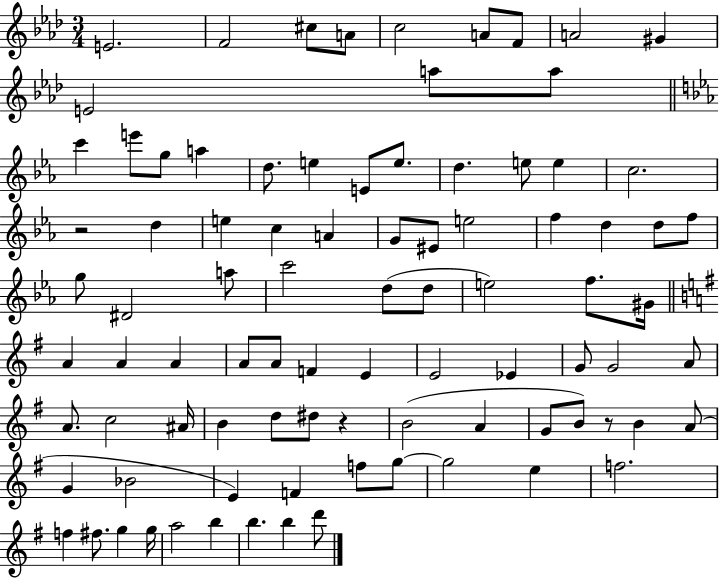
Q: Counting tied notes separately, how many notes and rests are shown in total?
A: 89